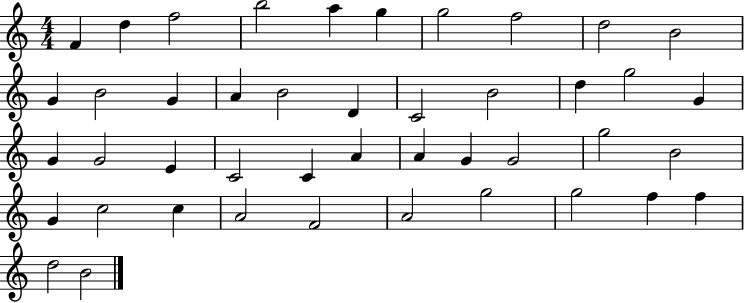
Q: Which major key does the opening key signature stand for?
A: C major